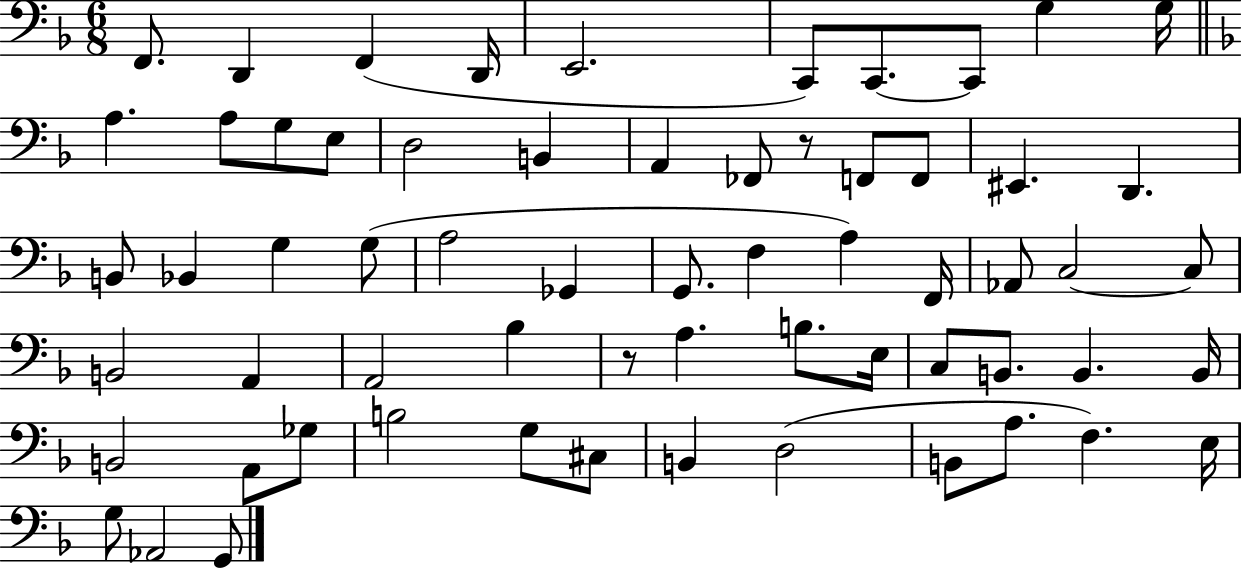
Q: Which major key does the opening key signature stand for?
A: F major